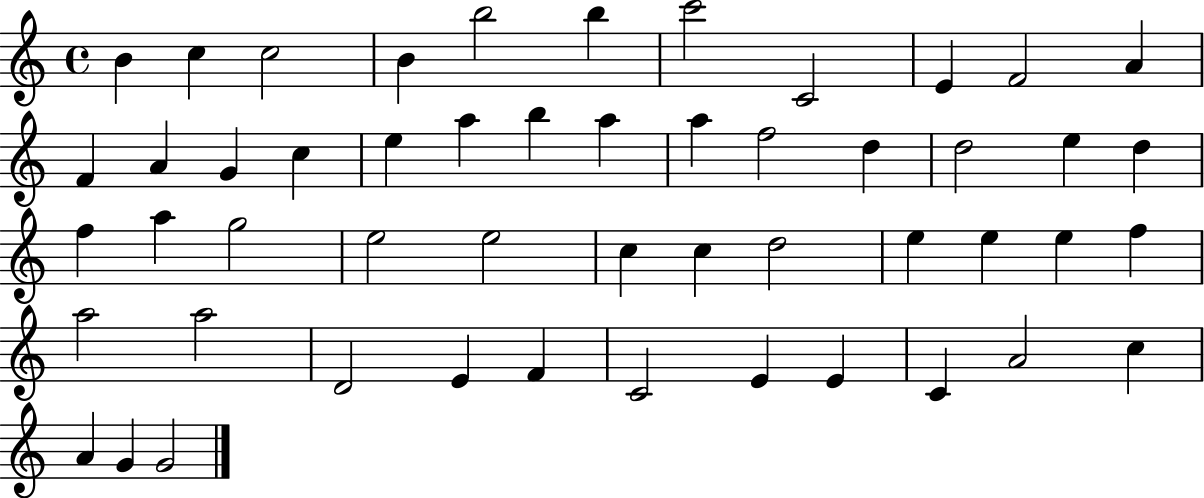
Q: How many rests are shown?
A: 0